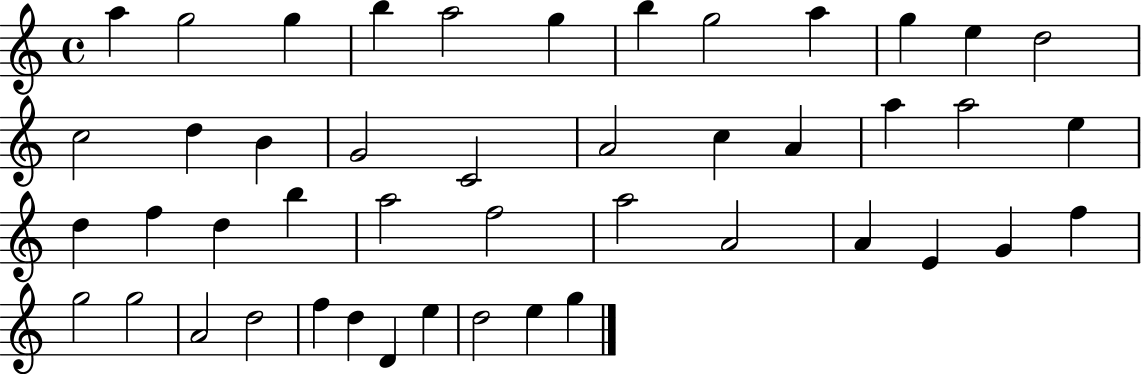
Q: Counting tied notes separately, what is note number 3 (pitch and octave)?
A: G5